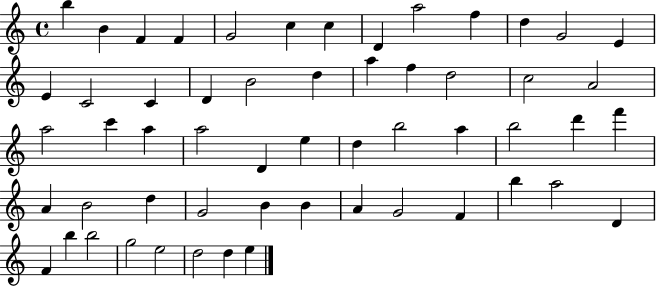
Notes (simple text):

B5/q B4/q F4/q F4/q G4/h C5/q C5/q D4/q A5/h F5/q D5/q G4/h E4/q E4/q C4/h C4/q D4/q B4/h D5/q A5/q F5/q D5/h C5/h A4/h A5/h C6/q A5/q A5/h D4/q E5/q D5/q B5/h A5/q B5/h D6/q F6/q A4/q B4/h D5/q G4/h B4/q B4/q A4/q G4/h F4/q B5/q A5/h D4/q F4/q B5/q B5/h G5/h E5/h D5/h D5/q E5/q